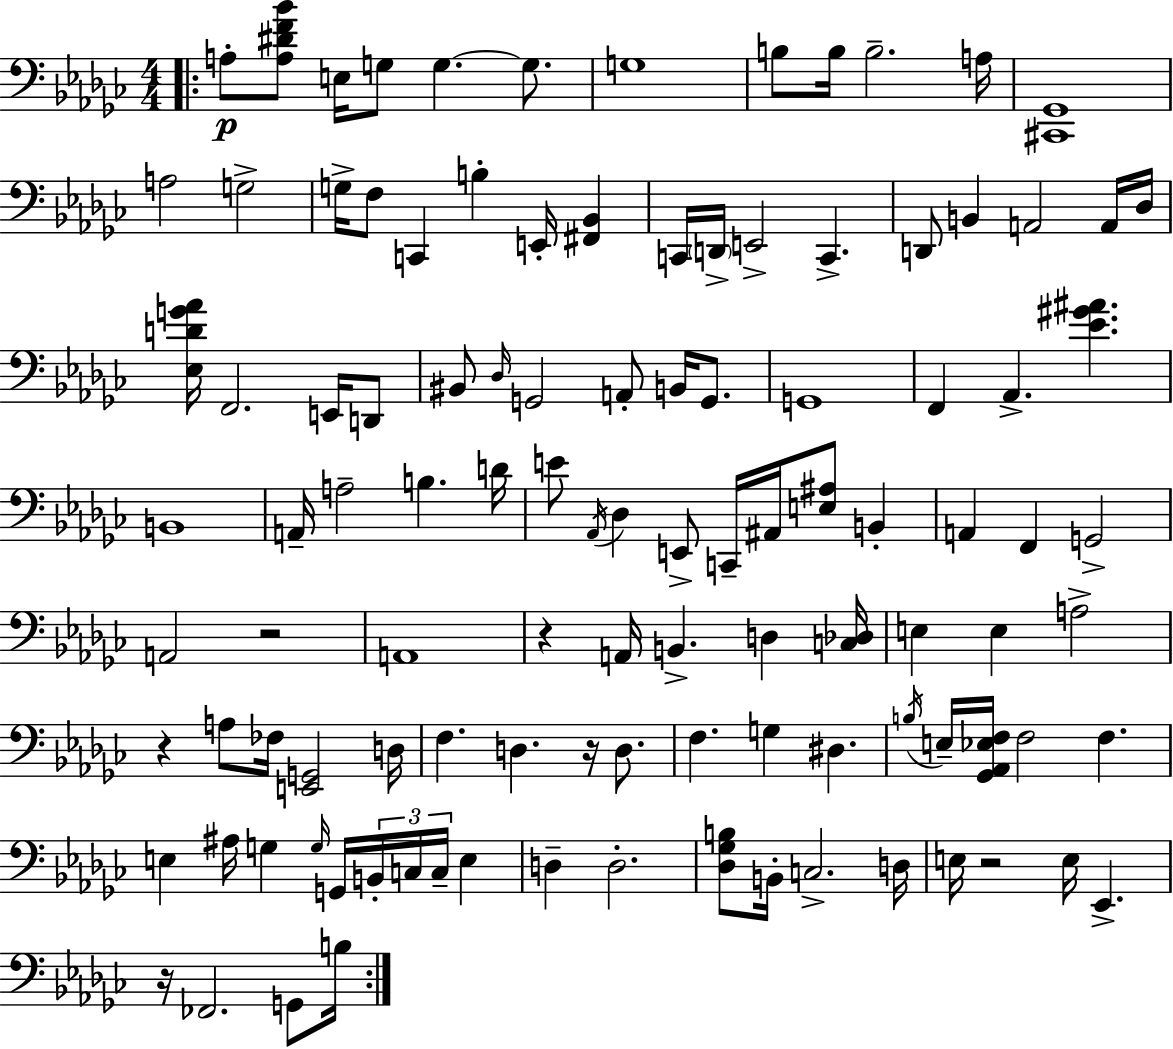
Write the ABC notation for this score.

X:1
T:
M:4/4
L:1/8
K:Ebm clef=bass
|: !p!.=A, [=A,^DFB] =E,/2 =G, =G,3- =G,3/2 | =G,8 | =B, =B,/2 !tenuto!=B,6 =A,/2 | [^C,,G,,]8 |
=A,4 !accent!=G,4 | !accent!=G,/2 F, =C,,2 .=B,2 .=E,,/2 [^F,,_B,,]2 | =C,,/2 !accent!=D,,/2 !accent!=E,,4 !accent!=C,,3 | =D,, =B,,2 =A,,4 =A,,/2 _D,/2 |
[E,=D=GA]/2 F,,6 =E,,/2 =D,, | ^B,, {D,/2} =G,,4 .=A,, =B,,/2 =G,,3/2 | =G,,8 | F,,2 !accent!A,,3 [E^G^A]3 |
=B,,8 | !tenuto!=A,,/2 !tenuto!=A,4 =B,3 =D/2 | =E {/A,,/2} D,2 !accent!=E,, !tenuto!=C,,/2 ^A,,/2 [=E,^A,] .=B,,2 | =A,,2 F,,2 !accent!=G,,4 |
=A,,4 z4 | =A,,8 | z2 =A,,/2 !accent!=B,,3 =D,2 [=C,_D,]/2 | =E,2 =E,2 !accent!=A,4 |
z2 =A, _F,/2 [=E,,=G,,]4 =D,/2 | F,3 =D,3 z/2 =D,3/2 | F,3 =G,2 ^D,3 | {/=B,/2} !tenuto!=E,/2 [G,,A,,_E,F,]/2 F,4 F,3 |
=E,2 ^A,/2 =G,2 {=G,/2} =G,,/2 (3.=B,,/2 =C,/2 !tenuto!=C,/2 =E,2 | !tenuto!=D,2 .=D,6 | [D,G,=B,] .=B,,/2 !accent!=C,6 =D,/2 | =E,/2 z4 =E,/2 !accent!_E,,3 |
z/2 _F,,6 =G,, =B,/2 :|